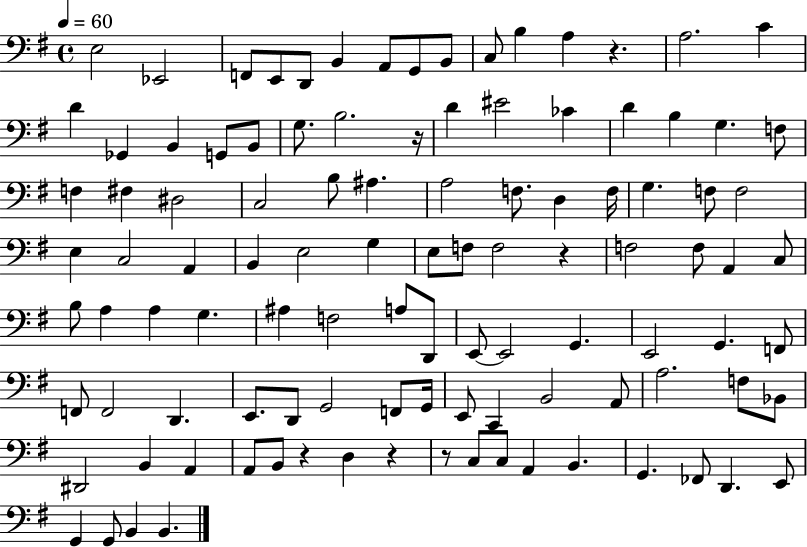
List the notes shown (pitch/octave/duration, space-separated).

E3/h Eb2/h F2/e E2/e D2/e B2/q A2/e G2/e B2/e C3/e B3/q A3/q R/q. A3/h. C4/q D4/q Gb2/q B2/q G2/e B2/e G3/e. B3/h. R/s D4/q E#4/h Cb4/q D4/q B3/q G3/q. F3/e F3/q F#3/q D#3/h C3/h B3/e A#3/q. A3/h F3/e. D3/q F3/s G3/q. F3/e F3/h E3/q C3/h A2/q B2/q E3/h G3/q E3/e F3/e F3/h R/q F3/h F3/e A2/q C3/e B3/e A3/q A3/q G3/q. A#3/q F3/h A3/e D2/e E2/e E2/h G2/q. E2/h G2/q. F2/e F2/e F2/h D2/q. E2/e. D2/e G2/h F2/e G2/s E2/e C2/q B2/h A2/e A3/h. F3/e Bb2/e D#2/h B2/q A2/q A2/e B2/e R/q D3/q R/q R/e C3/e C3/e A2/q B2/q. G2/q. Fb2/e D2/q. E2/e G2/q G2/e B2/q B2/q.